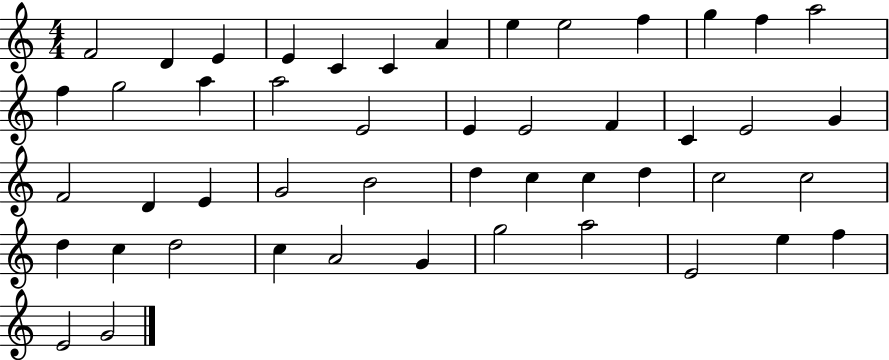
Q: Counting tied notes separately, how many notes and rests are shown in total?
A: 48